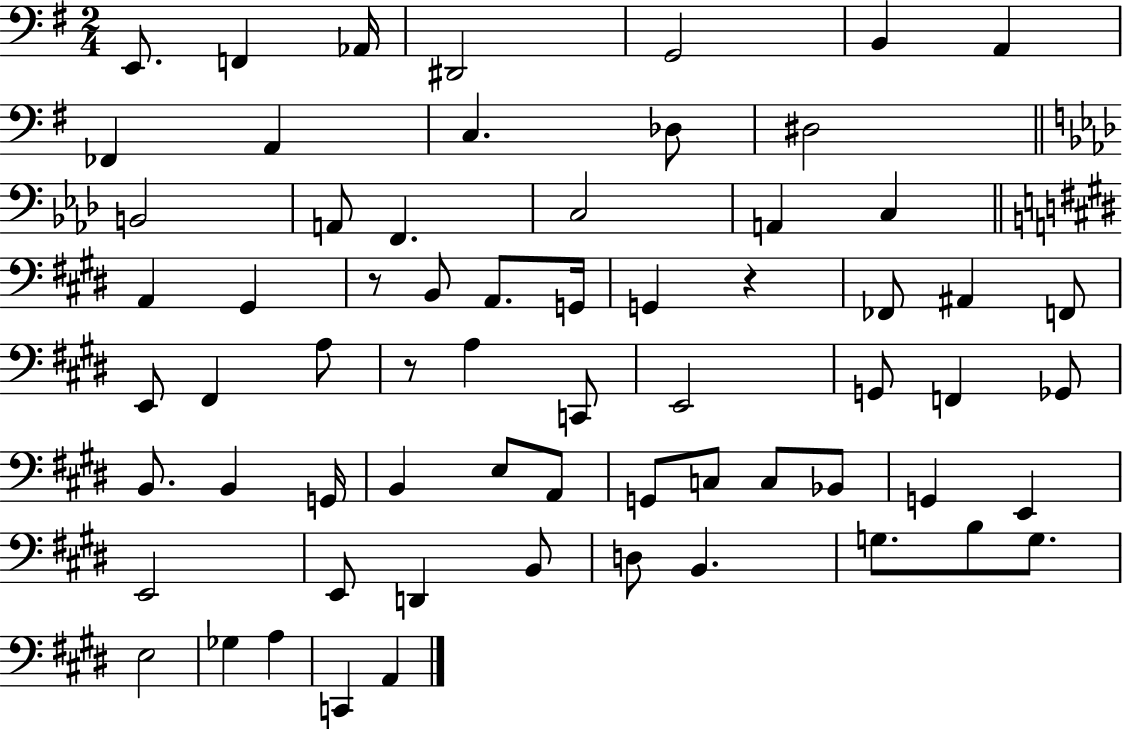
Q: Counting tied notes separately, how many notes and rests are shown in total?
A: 65